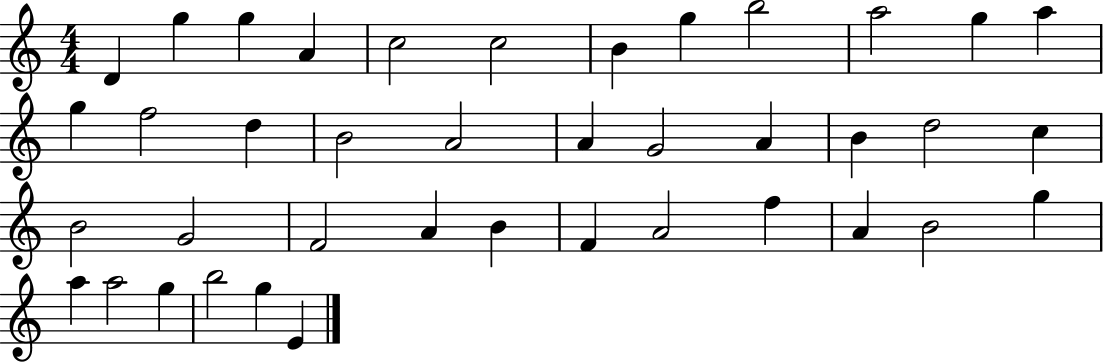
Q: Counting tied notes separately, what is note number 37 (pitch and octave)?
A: G5